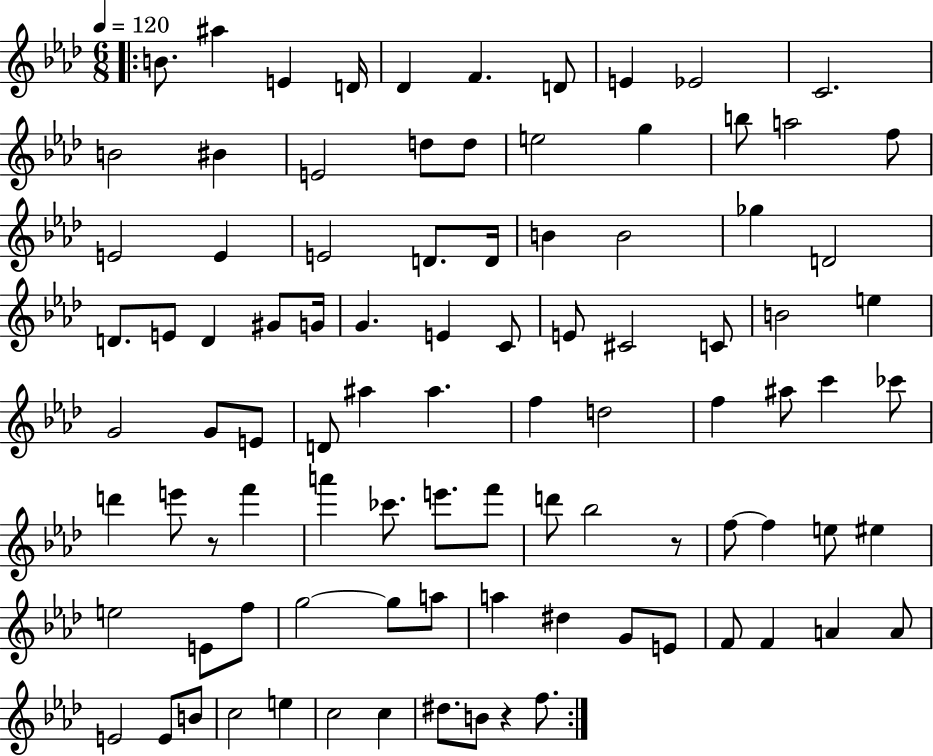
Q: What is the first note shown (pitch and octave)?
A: B4